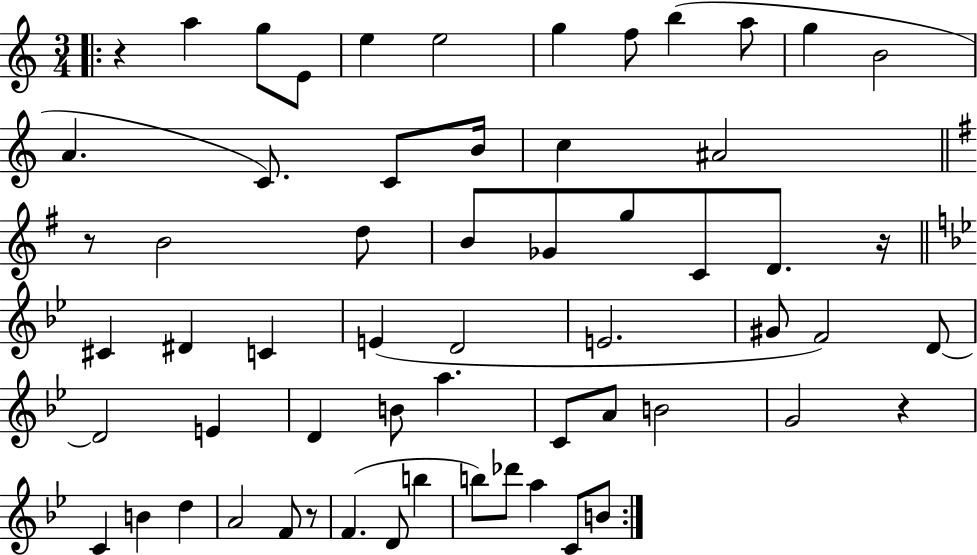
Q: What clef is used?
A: treble